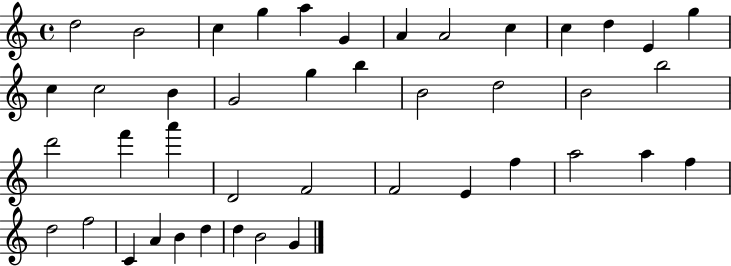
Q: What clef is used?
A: treble